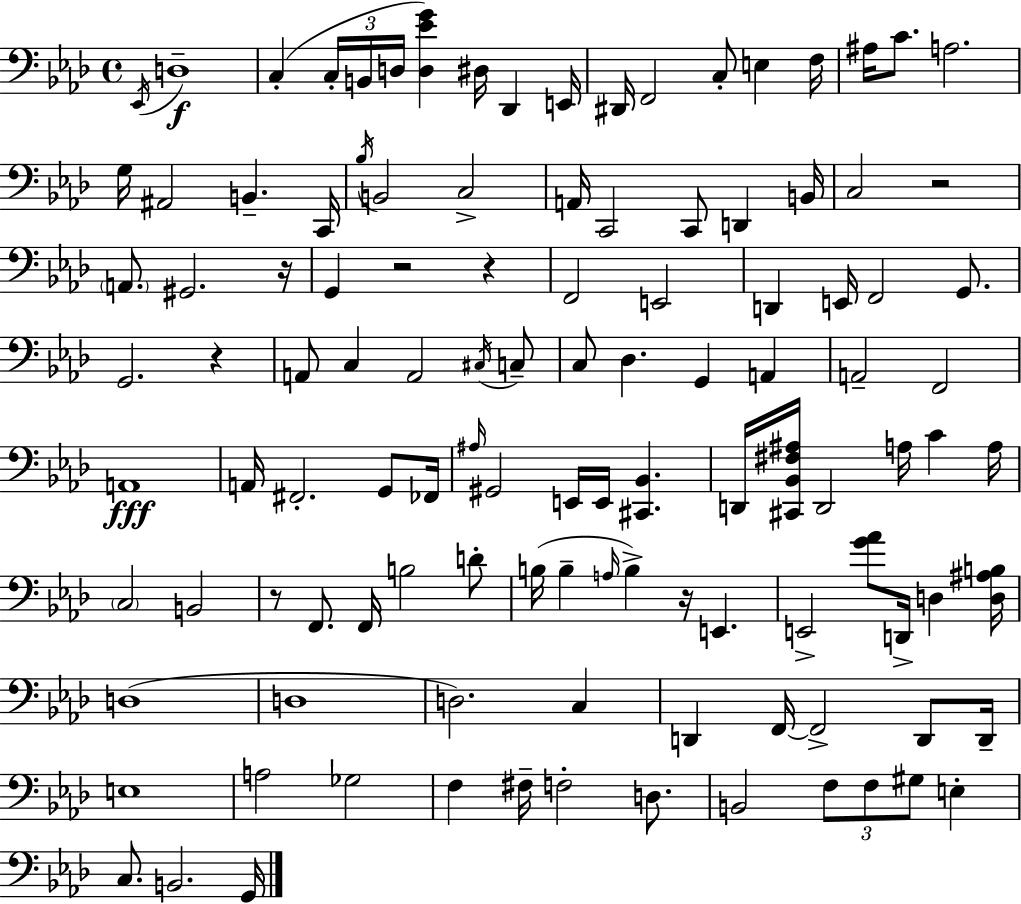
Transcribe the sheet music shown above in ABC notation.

X:1
T:
M:C
L:1/8
K:Fm clef=bass
{/E,,/2} !f!!tenuto!=D,8 | (.C,2 (3.C,/2 =B,,/2 =D,/2 [=D,EG]2) ^D,/2 _D,,2 =E,,/2 | ^D,,/2 F,,4 .C, =E,2 F,/2 | ^A,/2 C3/2 =A,6 |
G,/2 ^A,,4 !tenuto!=B,,3 C,,/2 | {/B,/2} =B,,4 !accent!C,4 | =A,,/2 C,,4 C,, =D,,2 =B,,/2 | C,4 z4 |
=A,,3/2 ^G,,6 z/2 | G,,2 z4 z2 | F,,4 =E,,4 | =D,,2 =E,,/2 F,,4 G,,3/2 |
G,,6 z2 | =A,, C,2 =A,,4 {/^C,/2} !tenuto!=C, | C, D,3 G,,2 =A,,2 | !tenuto!=A,,4 F,,4 |
!fff!=A,,8 | =A,,/2 .^F,,6 G,, _F,,/2 | {^A,/2} ^G,,4 =E,,/2 =E,,/2 [^C,,B,,]3 | =D,,/2 [^C,,B,,^F,^A,]/2 =D,,4 =A,/2 =C2 =A,/2 |
C,4 =B,,4 | z F,,3/2 F,,/2 =B,4 .=D | (=B,/2 !tenuto!=B,2 {=A,/2} !accent!=B,2) z/2 =E,,3 | !accent!=E,,4 [GA] !accent!=D,,/2 =D,2 [=D,^A,=B,]/2 |
(=D,8 | =D,8 | =D,6) C,2 | =D,,2 F,,/2- !accent!F,,4 =D,, !tenuto!=D,,/2 |
=E,8 | =A,4 _G,4 | F,2 !tenuto!^F,/2 .=F,4 =D,3/2 | =B,,4 (3F, F, ^G, .=E,2 |
C,3/2 =B,,6 G,,/2 |]